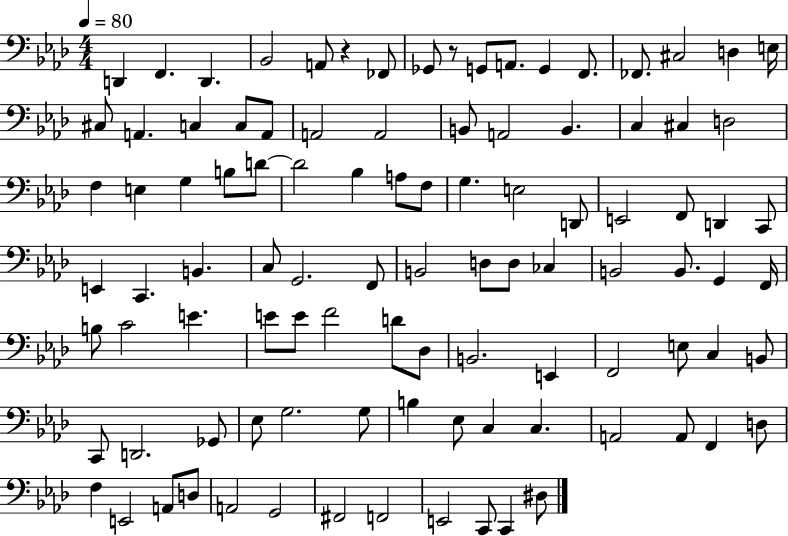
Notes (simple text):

D2/q F2/q. D2/q. Bb2/h A2/e R/q Fb2/e Gb2/e R/e G2/e A2/e. G2/q F2/e. Fb2/e. C#3/h D3/q E3/s C#3/e A2/q. C3/q C3/e A2/e A2/h A2/h B2/e A2/h B2/q. C3/q C#3/q D3/h F3/q E3/q G3/q B3/e D4/e D4/h Bb3/q A3/e F3/e G3/q. E3/h D2/e E2/h F2/e D2/q C2/e E2/q C2/q. B2/q. C3/e G2/h. F2/e B2/h D3/e D3/e Cb3/q B2/h B2/e. G2/q F2/s B3/e C4/h E4/q. E4/e E4/e F4/h D4/e Db3/e B2/h. E2/q F2/h E3/e C3/q B2/e C2/e D2/h. Gb2/e Eb3/e G3/h. G3/e B3/q Eb3/e C3/q C3/q. A2/h A2/e F2/q D3/e F3/q E2/h A2/e D3/e A2/h G2/h F#2/h F2/h E2/h C2/e C2/q D#3/e